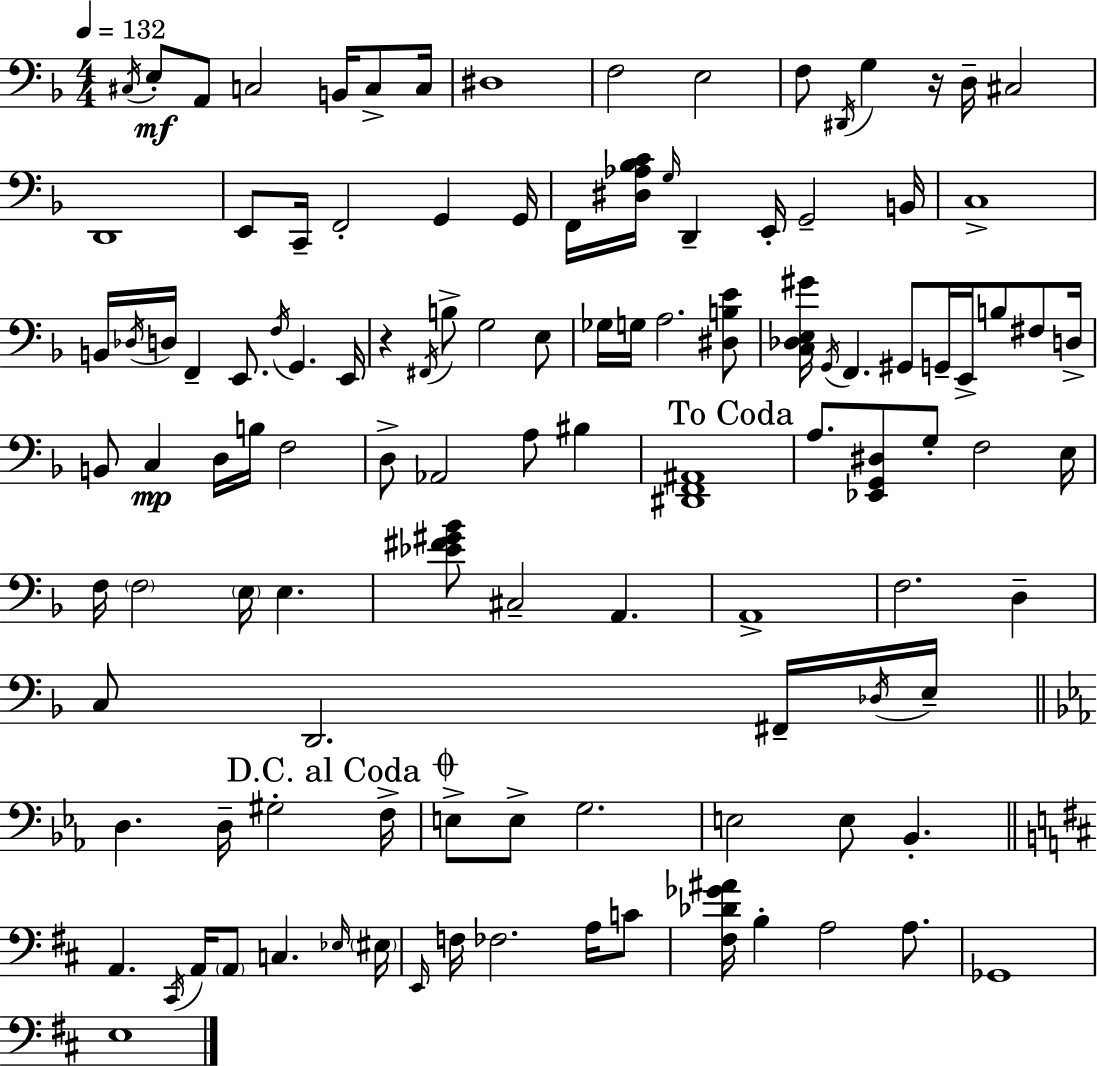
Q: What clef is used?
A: bass